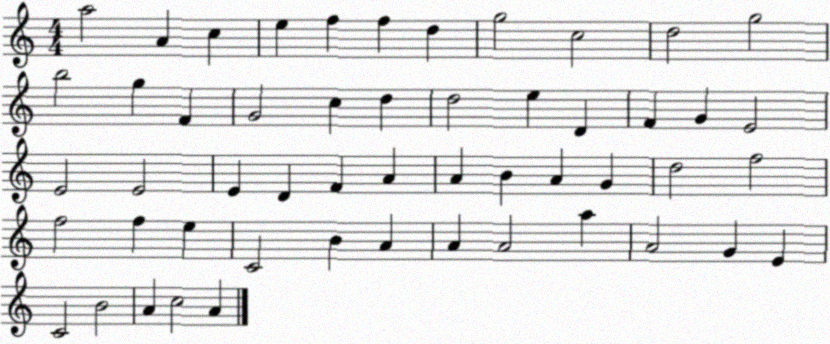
X:1
T:
M:4/4
L:1/8
K:C
a4 A2 c2 | e2 f2 f2 d2 | g4 c4 | d4 g4 |
b4 g2 F2 | G4 c2 d2 | d4 e2 D2 | F2 G2 E4 |
E4 E4 | E2 D2 F2 A2 | A2 B2 A2 G2 | d4 f4 |
f4 f2 e2 | C4 B2 A2 | A2 A4 a2 | A4 G2 E2 |
C4 B4 | A2 c4 A2 |]